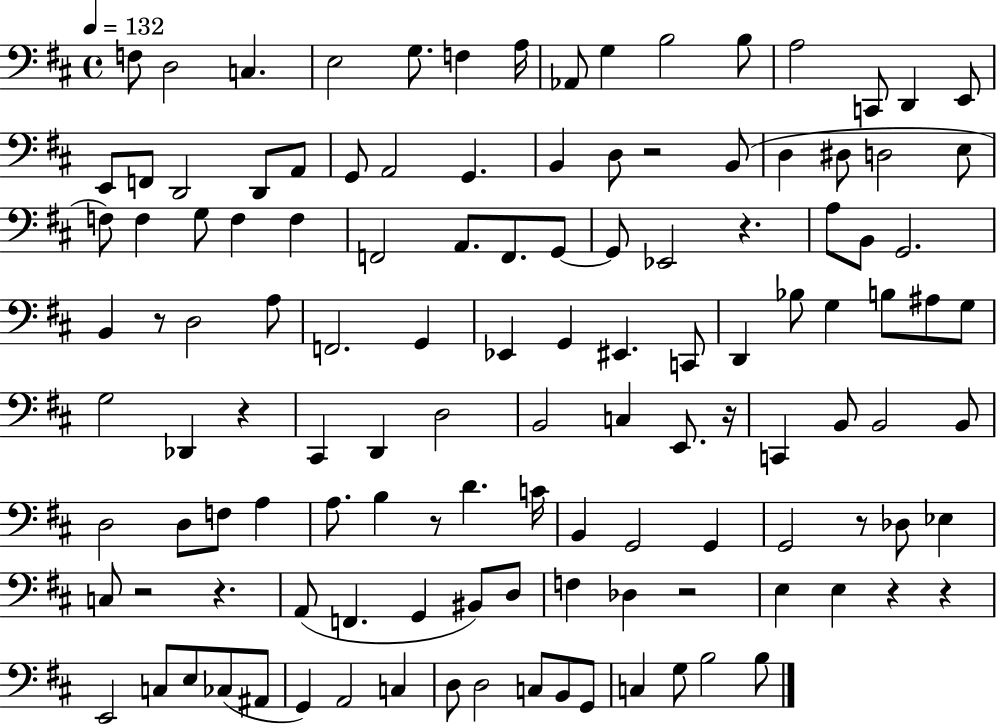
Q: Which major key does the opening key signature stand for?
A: D major